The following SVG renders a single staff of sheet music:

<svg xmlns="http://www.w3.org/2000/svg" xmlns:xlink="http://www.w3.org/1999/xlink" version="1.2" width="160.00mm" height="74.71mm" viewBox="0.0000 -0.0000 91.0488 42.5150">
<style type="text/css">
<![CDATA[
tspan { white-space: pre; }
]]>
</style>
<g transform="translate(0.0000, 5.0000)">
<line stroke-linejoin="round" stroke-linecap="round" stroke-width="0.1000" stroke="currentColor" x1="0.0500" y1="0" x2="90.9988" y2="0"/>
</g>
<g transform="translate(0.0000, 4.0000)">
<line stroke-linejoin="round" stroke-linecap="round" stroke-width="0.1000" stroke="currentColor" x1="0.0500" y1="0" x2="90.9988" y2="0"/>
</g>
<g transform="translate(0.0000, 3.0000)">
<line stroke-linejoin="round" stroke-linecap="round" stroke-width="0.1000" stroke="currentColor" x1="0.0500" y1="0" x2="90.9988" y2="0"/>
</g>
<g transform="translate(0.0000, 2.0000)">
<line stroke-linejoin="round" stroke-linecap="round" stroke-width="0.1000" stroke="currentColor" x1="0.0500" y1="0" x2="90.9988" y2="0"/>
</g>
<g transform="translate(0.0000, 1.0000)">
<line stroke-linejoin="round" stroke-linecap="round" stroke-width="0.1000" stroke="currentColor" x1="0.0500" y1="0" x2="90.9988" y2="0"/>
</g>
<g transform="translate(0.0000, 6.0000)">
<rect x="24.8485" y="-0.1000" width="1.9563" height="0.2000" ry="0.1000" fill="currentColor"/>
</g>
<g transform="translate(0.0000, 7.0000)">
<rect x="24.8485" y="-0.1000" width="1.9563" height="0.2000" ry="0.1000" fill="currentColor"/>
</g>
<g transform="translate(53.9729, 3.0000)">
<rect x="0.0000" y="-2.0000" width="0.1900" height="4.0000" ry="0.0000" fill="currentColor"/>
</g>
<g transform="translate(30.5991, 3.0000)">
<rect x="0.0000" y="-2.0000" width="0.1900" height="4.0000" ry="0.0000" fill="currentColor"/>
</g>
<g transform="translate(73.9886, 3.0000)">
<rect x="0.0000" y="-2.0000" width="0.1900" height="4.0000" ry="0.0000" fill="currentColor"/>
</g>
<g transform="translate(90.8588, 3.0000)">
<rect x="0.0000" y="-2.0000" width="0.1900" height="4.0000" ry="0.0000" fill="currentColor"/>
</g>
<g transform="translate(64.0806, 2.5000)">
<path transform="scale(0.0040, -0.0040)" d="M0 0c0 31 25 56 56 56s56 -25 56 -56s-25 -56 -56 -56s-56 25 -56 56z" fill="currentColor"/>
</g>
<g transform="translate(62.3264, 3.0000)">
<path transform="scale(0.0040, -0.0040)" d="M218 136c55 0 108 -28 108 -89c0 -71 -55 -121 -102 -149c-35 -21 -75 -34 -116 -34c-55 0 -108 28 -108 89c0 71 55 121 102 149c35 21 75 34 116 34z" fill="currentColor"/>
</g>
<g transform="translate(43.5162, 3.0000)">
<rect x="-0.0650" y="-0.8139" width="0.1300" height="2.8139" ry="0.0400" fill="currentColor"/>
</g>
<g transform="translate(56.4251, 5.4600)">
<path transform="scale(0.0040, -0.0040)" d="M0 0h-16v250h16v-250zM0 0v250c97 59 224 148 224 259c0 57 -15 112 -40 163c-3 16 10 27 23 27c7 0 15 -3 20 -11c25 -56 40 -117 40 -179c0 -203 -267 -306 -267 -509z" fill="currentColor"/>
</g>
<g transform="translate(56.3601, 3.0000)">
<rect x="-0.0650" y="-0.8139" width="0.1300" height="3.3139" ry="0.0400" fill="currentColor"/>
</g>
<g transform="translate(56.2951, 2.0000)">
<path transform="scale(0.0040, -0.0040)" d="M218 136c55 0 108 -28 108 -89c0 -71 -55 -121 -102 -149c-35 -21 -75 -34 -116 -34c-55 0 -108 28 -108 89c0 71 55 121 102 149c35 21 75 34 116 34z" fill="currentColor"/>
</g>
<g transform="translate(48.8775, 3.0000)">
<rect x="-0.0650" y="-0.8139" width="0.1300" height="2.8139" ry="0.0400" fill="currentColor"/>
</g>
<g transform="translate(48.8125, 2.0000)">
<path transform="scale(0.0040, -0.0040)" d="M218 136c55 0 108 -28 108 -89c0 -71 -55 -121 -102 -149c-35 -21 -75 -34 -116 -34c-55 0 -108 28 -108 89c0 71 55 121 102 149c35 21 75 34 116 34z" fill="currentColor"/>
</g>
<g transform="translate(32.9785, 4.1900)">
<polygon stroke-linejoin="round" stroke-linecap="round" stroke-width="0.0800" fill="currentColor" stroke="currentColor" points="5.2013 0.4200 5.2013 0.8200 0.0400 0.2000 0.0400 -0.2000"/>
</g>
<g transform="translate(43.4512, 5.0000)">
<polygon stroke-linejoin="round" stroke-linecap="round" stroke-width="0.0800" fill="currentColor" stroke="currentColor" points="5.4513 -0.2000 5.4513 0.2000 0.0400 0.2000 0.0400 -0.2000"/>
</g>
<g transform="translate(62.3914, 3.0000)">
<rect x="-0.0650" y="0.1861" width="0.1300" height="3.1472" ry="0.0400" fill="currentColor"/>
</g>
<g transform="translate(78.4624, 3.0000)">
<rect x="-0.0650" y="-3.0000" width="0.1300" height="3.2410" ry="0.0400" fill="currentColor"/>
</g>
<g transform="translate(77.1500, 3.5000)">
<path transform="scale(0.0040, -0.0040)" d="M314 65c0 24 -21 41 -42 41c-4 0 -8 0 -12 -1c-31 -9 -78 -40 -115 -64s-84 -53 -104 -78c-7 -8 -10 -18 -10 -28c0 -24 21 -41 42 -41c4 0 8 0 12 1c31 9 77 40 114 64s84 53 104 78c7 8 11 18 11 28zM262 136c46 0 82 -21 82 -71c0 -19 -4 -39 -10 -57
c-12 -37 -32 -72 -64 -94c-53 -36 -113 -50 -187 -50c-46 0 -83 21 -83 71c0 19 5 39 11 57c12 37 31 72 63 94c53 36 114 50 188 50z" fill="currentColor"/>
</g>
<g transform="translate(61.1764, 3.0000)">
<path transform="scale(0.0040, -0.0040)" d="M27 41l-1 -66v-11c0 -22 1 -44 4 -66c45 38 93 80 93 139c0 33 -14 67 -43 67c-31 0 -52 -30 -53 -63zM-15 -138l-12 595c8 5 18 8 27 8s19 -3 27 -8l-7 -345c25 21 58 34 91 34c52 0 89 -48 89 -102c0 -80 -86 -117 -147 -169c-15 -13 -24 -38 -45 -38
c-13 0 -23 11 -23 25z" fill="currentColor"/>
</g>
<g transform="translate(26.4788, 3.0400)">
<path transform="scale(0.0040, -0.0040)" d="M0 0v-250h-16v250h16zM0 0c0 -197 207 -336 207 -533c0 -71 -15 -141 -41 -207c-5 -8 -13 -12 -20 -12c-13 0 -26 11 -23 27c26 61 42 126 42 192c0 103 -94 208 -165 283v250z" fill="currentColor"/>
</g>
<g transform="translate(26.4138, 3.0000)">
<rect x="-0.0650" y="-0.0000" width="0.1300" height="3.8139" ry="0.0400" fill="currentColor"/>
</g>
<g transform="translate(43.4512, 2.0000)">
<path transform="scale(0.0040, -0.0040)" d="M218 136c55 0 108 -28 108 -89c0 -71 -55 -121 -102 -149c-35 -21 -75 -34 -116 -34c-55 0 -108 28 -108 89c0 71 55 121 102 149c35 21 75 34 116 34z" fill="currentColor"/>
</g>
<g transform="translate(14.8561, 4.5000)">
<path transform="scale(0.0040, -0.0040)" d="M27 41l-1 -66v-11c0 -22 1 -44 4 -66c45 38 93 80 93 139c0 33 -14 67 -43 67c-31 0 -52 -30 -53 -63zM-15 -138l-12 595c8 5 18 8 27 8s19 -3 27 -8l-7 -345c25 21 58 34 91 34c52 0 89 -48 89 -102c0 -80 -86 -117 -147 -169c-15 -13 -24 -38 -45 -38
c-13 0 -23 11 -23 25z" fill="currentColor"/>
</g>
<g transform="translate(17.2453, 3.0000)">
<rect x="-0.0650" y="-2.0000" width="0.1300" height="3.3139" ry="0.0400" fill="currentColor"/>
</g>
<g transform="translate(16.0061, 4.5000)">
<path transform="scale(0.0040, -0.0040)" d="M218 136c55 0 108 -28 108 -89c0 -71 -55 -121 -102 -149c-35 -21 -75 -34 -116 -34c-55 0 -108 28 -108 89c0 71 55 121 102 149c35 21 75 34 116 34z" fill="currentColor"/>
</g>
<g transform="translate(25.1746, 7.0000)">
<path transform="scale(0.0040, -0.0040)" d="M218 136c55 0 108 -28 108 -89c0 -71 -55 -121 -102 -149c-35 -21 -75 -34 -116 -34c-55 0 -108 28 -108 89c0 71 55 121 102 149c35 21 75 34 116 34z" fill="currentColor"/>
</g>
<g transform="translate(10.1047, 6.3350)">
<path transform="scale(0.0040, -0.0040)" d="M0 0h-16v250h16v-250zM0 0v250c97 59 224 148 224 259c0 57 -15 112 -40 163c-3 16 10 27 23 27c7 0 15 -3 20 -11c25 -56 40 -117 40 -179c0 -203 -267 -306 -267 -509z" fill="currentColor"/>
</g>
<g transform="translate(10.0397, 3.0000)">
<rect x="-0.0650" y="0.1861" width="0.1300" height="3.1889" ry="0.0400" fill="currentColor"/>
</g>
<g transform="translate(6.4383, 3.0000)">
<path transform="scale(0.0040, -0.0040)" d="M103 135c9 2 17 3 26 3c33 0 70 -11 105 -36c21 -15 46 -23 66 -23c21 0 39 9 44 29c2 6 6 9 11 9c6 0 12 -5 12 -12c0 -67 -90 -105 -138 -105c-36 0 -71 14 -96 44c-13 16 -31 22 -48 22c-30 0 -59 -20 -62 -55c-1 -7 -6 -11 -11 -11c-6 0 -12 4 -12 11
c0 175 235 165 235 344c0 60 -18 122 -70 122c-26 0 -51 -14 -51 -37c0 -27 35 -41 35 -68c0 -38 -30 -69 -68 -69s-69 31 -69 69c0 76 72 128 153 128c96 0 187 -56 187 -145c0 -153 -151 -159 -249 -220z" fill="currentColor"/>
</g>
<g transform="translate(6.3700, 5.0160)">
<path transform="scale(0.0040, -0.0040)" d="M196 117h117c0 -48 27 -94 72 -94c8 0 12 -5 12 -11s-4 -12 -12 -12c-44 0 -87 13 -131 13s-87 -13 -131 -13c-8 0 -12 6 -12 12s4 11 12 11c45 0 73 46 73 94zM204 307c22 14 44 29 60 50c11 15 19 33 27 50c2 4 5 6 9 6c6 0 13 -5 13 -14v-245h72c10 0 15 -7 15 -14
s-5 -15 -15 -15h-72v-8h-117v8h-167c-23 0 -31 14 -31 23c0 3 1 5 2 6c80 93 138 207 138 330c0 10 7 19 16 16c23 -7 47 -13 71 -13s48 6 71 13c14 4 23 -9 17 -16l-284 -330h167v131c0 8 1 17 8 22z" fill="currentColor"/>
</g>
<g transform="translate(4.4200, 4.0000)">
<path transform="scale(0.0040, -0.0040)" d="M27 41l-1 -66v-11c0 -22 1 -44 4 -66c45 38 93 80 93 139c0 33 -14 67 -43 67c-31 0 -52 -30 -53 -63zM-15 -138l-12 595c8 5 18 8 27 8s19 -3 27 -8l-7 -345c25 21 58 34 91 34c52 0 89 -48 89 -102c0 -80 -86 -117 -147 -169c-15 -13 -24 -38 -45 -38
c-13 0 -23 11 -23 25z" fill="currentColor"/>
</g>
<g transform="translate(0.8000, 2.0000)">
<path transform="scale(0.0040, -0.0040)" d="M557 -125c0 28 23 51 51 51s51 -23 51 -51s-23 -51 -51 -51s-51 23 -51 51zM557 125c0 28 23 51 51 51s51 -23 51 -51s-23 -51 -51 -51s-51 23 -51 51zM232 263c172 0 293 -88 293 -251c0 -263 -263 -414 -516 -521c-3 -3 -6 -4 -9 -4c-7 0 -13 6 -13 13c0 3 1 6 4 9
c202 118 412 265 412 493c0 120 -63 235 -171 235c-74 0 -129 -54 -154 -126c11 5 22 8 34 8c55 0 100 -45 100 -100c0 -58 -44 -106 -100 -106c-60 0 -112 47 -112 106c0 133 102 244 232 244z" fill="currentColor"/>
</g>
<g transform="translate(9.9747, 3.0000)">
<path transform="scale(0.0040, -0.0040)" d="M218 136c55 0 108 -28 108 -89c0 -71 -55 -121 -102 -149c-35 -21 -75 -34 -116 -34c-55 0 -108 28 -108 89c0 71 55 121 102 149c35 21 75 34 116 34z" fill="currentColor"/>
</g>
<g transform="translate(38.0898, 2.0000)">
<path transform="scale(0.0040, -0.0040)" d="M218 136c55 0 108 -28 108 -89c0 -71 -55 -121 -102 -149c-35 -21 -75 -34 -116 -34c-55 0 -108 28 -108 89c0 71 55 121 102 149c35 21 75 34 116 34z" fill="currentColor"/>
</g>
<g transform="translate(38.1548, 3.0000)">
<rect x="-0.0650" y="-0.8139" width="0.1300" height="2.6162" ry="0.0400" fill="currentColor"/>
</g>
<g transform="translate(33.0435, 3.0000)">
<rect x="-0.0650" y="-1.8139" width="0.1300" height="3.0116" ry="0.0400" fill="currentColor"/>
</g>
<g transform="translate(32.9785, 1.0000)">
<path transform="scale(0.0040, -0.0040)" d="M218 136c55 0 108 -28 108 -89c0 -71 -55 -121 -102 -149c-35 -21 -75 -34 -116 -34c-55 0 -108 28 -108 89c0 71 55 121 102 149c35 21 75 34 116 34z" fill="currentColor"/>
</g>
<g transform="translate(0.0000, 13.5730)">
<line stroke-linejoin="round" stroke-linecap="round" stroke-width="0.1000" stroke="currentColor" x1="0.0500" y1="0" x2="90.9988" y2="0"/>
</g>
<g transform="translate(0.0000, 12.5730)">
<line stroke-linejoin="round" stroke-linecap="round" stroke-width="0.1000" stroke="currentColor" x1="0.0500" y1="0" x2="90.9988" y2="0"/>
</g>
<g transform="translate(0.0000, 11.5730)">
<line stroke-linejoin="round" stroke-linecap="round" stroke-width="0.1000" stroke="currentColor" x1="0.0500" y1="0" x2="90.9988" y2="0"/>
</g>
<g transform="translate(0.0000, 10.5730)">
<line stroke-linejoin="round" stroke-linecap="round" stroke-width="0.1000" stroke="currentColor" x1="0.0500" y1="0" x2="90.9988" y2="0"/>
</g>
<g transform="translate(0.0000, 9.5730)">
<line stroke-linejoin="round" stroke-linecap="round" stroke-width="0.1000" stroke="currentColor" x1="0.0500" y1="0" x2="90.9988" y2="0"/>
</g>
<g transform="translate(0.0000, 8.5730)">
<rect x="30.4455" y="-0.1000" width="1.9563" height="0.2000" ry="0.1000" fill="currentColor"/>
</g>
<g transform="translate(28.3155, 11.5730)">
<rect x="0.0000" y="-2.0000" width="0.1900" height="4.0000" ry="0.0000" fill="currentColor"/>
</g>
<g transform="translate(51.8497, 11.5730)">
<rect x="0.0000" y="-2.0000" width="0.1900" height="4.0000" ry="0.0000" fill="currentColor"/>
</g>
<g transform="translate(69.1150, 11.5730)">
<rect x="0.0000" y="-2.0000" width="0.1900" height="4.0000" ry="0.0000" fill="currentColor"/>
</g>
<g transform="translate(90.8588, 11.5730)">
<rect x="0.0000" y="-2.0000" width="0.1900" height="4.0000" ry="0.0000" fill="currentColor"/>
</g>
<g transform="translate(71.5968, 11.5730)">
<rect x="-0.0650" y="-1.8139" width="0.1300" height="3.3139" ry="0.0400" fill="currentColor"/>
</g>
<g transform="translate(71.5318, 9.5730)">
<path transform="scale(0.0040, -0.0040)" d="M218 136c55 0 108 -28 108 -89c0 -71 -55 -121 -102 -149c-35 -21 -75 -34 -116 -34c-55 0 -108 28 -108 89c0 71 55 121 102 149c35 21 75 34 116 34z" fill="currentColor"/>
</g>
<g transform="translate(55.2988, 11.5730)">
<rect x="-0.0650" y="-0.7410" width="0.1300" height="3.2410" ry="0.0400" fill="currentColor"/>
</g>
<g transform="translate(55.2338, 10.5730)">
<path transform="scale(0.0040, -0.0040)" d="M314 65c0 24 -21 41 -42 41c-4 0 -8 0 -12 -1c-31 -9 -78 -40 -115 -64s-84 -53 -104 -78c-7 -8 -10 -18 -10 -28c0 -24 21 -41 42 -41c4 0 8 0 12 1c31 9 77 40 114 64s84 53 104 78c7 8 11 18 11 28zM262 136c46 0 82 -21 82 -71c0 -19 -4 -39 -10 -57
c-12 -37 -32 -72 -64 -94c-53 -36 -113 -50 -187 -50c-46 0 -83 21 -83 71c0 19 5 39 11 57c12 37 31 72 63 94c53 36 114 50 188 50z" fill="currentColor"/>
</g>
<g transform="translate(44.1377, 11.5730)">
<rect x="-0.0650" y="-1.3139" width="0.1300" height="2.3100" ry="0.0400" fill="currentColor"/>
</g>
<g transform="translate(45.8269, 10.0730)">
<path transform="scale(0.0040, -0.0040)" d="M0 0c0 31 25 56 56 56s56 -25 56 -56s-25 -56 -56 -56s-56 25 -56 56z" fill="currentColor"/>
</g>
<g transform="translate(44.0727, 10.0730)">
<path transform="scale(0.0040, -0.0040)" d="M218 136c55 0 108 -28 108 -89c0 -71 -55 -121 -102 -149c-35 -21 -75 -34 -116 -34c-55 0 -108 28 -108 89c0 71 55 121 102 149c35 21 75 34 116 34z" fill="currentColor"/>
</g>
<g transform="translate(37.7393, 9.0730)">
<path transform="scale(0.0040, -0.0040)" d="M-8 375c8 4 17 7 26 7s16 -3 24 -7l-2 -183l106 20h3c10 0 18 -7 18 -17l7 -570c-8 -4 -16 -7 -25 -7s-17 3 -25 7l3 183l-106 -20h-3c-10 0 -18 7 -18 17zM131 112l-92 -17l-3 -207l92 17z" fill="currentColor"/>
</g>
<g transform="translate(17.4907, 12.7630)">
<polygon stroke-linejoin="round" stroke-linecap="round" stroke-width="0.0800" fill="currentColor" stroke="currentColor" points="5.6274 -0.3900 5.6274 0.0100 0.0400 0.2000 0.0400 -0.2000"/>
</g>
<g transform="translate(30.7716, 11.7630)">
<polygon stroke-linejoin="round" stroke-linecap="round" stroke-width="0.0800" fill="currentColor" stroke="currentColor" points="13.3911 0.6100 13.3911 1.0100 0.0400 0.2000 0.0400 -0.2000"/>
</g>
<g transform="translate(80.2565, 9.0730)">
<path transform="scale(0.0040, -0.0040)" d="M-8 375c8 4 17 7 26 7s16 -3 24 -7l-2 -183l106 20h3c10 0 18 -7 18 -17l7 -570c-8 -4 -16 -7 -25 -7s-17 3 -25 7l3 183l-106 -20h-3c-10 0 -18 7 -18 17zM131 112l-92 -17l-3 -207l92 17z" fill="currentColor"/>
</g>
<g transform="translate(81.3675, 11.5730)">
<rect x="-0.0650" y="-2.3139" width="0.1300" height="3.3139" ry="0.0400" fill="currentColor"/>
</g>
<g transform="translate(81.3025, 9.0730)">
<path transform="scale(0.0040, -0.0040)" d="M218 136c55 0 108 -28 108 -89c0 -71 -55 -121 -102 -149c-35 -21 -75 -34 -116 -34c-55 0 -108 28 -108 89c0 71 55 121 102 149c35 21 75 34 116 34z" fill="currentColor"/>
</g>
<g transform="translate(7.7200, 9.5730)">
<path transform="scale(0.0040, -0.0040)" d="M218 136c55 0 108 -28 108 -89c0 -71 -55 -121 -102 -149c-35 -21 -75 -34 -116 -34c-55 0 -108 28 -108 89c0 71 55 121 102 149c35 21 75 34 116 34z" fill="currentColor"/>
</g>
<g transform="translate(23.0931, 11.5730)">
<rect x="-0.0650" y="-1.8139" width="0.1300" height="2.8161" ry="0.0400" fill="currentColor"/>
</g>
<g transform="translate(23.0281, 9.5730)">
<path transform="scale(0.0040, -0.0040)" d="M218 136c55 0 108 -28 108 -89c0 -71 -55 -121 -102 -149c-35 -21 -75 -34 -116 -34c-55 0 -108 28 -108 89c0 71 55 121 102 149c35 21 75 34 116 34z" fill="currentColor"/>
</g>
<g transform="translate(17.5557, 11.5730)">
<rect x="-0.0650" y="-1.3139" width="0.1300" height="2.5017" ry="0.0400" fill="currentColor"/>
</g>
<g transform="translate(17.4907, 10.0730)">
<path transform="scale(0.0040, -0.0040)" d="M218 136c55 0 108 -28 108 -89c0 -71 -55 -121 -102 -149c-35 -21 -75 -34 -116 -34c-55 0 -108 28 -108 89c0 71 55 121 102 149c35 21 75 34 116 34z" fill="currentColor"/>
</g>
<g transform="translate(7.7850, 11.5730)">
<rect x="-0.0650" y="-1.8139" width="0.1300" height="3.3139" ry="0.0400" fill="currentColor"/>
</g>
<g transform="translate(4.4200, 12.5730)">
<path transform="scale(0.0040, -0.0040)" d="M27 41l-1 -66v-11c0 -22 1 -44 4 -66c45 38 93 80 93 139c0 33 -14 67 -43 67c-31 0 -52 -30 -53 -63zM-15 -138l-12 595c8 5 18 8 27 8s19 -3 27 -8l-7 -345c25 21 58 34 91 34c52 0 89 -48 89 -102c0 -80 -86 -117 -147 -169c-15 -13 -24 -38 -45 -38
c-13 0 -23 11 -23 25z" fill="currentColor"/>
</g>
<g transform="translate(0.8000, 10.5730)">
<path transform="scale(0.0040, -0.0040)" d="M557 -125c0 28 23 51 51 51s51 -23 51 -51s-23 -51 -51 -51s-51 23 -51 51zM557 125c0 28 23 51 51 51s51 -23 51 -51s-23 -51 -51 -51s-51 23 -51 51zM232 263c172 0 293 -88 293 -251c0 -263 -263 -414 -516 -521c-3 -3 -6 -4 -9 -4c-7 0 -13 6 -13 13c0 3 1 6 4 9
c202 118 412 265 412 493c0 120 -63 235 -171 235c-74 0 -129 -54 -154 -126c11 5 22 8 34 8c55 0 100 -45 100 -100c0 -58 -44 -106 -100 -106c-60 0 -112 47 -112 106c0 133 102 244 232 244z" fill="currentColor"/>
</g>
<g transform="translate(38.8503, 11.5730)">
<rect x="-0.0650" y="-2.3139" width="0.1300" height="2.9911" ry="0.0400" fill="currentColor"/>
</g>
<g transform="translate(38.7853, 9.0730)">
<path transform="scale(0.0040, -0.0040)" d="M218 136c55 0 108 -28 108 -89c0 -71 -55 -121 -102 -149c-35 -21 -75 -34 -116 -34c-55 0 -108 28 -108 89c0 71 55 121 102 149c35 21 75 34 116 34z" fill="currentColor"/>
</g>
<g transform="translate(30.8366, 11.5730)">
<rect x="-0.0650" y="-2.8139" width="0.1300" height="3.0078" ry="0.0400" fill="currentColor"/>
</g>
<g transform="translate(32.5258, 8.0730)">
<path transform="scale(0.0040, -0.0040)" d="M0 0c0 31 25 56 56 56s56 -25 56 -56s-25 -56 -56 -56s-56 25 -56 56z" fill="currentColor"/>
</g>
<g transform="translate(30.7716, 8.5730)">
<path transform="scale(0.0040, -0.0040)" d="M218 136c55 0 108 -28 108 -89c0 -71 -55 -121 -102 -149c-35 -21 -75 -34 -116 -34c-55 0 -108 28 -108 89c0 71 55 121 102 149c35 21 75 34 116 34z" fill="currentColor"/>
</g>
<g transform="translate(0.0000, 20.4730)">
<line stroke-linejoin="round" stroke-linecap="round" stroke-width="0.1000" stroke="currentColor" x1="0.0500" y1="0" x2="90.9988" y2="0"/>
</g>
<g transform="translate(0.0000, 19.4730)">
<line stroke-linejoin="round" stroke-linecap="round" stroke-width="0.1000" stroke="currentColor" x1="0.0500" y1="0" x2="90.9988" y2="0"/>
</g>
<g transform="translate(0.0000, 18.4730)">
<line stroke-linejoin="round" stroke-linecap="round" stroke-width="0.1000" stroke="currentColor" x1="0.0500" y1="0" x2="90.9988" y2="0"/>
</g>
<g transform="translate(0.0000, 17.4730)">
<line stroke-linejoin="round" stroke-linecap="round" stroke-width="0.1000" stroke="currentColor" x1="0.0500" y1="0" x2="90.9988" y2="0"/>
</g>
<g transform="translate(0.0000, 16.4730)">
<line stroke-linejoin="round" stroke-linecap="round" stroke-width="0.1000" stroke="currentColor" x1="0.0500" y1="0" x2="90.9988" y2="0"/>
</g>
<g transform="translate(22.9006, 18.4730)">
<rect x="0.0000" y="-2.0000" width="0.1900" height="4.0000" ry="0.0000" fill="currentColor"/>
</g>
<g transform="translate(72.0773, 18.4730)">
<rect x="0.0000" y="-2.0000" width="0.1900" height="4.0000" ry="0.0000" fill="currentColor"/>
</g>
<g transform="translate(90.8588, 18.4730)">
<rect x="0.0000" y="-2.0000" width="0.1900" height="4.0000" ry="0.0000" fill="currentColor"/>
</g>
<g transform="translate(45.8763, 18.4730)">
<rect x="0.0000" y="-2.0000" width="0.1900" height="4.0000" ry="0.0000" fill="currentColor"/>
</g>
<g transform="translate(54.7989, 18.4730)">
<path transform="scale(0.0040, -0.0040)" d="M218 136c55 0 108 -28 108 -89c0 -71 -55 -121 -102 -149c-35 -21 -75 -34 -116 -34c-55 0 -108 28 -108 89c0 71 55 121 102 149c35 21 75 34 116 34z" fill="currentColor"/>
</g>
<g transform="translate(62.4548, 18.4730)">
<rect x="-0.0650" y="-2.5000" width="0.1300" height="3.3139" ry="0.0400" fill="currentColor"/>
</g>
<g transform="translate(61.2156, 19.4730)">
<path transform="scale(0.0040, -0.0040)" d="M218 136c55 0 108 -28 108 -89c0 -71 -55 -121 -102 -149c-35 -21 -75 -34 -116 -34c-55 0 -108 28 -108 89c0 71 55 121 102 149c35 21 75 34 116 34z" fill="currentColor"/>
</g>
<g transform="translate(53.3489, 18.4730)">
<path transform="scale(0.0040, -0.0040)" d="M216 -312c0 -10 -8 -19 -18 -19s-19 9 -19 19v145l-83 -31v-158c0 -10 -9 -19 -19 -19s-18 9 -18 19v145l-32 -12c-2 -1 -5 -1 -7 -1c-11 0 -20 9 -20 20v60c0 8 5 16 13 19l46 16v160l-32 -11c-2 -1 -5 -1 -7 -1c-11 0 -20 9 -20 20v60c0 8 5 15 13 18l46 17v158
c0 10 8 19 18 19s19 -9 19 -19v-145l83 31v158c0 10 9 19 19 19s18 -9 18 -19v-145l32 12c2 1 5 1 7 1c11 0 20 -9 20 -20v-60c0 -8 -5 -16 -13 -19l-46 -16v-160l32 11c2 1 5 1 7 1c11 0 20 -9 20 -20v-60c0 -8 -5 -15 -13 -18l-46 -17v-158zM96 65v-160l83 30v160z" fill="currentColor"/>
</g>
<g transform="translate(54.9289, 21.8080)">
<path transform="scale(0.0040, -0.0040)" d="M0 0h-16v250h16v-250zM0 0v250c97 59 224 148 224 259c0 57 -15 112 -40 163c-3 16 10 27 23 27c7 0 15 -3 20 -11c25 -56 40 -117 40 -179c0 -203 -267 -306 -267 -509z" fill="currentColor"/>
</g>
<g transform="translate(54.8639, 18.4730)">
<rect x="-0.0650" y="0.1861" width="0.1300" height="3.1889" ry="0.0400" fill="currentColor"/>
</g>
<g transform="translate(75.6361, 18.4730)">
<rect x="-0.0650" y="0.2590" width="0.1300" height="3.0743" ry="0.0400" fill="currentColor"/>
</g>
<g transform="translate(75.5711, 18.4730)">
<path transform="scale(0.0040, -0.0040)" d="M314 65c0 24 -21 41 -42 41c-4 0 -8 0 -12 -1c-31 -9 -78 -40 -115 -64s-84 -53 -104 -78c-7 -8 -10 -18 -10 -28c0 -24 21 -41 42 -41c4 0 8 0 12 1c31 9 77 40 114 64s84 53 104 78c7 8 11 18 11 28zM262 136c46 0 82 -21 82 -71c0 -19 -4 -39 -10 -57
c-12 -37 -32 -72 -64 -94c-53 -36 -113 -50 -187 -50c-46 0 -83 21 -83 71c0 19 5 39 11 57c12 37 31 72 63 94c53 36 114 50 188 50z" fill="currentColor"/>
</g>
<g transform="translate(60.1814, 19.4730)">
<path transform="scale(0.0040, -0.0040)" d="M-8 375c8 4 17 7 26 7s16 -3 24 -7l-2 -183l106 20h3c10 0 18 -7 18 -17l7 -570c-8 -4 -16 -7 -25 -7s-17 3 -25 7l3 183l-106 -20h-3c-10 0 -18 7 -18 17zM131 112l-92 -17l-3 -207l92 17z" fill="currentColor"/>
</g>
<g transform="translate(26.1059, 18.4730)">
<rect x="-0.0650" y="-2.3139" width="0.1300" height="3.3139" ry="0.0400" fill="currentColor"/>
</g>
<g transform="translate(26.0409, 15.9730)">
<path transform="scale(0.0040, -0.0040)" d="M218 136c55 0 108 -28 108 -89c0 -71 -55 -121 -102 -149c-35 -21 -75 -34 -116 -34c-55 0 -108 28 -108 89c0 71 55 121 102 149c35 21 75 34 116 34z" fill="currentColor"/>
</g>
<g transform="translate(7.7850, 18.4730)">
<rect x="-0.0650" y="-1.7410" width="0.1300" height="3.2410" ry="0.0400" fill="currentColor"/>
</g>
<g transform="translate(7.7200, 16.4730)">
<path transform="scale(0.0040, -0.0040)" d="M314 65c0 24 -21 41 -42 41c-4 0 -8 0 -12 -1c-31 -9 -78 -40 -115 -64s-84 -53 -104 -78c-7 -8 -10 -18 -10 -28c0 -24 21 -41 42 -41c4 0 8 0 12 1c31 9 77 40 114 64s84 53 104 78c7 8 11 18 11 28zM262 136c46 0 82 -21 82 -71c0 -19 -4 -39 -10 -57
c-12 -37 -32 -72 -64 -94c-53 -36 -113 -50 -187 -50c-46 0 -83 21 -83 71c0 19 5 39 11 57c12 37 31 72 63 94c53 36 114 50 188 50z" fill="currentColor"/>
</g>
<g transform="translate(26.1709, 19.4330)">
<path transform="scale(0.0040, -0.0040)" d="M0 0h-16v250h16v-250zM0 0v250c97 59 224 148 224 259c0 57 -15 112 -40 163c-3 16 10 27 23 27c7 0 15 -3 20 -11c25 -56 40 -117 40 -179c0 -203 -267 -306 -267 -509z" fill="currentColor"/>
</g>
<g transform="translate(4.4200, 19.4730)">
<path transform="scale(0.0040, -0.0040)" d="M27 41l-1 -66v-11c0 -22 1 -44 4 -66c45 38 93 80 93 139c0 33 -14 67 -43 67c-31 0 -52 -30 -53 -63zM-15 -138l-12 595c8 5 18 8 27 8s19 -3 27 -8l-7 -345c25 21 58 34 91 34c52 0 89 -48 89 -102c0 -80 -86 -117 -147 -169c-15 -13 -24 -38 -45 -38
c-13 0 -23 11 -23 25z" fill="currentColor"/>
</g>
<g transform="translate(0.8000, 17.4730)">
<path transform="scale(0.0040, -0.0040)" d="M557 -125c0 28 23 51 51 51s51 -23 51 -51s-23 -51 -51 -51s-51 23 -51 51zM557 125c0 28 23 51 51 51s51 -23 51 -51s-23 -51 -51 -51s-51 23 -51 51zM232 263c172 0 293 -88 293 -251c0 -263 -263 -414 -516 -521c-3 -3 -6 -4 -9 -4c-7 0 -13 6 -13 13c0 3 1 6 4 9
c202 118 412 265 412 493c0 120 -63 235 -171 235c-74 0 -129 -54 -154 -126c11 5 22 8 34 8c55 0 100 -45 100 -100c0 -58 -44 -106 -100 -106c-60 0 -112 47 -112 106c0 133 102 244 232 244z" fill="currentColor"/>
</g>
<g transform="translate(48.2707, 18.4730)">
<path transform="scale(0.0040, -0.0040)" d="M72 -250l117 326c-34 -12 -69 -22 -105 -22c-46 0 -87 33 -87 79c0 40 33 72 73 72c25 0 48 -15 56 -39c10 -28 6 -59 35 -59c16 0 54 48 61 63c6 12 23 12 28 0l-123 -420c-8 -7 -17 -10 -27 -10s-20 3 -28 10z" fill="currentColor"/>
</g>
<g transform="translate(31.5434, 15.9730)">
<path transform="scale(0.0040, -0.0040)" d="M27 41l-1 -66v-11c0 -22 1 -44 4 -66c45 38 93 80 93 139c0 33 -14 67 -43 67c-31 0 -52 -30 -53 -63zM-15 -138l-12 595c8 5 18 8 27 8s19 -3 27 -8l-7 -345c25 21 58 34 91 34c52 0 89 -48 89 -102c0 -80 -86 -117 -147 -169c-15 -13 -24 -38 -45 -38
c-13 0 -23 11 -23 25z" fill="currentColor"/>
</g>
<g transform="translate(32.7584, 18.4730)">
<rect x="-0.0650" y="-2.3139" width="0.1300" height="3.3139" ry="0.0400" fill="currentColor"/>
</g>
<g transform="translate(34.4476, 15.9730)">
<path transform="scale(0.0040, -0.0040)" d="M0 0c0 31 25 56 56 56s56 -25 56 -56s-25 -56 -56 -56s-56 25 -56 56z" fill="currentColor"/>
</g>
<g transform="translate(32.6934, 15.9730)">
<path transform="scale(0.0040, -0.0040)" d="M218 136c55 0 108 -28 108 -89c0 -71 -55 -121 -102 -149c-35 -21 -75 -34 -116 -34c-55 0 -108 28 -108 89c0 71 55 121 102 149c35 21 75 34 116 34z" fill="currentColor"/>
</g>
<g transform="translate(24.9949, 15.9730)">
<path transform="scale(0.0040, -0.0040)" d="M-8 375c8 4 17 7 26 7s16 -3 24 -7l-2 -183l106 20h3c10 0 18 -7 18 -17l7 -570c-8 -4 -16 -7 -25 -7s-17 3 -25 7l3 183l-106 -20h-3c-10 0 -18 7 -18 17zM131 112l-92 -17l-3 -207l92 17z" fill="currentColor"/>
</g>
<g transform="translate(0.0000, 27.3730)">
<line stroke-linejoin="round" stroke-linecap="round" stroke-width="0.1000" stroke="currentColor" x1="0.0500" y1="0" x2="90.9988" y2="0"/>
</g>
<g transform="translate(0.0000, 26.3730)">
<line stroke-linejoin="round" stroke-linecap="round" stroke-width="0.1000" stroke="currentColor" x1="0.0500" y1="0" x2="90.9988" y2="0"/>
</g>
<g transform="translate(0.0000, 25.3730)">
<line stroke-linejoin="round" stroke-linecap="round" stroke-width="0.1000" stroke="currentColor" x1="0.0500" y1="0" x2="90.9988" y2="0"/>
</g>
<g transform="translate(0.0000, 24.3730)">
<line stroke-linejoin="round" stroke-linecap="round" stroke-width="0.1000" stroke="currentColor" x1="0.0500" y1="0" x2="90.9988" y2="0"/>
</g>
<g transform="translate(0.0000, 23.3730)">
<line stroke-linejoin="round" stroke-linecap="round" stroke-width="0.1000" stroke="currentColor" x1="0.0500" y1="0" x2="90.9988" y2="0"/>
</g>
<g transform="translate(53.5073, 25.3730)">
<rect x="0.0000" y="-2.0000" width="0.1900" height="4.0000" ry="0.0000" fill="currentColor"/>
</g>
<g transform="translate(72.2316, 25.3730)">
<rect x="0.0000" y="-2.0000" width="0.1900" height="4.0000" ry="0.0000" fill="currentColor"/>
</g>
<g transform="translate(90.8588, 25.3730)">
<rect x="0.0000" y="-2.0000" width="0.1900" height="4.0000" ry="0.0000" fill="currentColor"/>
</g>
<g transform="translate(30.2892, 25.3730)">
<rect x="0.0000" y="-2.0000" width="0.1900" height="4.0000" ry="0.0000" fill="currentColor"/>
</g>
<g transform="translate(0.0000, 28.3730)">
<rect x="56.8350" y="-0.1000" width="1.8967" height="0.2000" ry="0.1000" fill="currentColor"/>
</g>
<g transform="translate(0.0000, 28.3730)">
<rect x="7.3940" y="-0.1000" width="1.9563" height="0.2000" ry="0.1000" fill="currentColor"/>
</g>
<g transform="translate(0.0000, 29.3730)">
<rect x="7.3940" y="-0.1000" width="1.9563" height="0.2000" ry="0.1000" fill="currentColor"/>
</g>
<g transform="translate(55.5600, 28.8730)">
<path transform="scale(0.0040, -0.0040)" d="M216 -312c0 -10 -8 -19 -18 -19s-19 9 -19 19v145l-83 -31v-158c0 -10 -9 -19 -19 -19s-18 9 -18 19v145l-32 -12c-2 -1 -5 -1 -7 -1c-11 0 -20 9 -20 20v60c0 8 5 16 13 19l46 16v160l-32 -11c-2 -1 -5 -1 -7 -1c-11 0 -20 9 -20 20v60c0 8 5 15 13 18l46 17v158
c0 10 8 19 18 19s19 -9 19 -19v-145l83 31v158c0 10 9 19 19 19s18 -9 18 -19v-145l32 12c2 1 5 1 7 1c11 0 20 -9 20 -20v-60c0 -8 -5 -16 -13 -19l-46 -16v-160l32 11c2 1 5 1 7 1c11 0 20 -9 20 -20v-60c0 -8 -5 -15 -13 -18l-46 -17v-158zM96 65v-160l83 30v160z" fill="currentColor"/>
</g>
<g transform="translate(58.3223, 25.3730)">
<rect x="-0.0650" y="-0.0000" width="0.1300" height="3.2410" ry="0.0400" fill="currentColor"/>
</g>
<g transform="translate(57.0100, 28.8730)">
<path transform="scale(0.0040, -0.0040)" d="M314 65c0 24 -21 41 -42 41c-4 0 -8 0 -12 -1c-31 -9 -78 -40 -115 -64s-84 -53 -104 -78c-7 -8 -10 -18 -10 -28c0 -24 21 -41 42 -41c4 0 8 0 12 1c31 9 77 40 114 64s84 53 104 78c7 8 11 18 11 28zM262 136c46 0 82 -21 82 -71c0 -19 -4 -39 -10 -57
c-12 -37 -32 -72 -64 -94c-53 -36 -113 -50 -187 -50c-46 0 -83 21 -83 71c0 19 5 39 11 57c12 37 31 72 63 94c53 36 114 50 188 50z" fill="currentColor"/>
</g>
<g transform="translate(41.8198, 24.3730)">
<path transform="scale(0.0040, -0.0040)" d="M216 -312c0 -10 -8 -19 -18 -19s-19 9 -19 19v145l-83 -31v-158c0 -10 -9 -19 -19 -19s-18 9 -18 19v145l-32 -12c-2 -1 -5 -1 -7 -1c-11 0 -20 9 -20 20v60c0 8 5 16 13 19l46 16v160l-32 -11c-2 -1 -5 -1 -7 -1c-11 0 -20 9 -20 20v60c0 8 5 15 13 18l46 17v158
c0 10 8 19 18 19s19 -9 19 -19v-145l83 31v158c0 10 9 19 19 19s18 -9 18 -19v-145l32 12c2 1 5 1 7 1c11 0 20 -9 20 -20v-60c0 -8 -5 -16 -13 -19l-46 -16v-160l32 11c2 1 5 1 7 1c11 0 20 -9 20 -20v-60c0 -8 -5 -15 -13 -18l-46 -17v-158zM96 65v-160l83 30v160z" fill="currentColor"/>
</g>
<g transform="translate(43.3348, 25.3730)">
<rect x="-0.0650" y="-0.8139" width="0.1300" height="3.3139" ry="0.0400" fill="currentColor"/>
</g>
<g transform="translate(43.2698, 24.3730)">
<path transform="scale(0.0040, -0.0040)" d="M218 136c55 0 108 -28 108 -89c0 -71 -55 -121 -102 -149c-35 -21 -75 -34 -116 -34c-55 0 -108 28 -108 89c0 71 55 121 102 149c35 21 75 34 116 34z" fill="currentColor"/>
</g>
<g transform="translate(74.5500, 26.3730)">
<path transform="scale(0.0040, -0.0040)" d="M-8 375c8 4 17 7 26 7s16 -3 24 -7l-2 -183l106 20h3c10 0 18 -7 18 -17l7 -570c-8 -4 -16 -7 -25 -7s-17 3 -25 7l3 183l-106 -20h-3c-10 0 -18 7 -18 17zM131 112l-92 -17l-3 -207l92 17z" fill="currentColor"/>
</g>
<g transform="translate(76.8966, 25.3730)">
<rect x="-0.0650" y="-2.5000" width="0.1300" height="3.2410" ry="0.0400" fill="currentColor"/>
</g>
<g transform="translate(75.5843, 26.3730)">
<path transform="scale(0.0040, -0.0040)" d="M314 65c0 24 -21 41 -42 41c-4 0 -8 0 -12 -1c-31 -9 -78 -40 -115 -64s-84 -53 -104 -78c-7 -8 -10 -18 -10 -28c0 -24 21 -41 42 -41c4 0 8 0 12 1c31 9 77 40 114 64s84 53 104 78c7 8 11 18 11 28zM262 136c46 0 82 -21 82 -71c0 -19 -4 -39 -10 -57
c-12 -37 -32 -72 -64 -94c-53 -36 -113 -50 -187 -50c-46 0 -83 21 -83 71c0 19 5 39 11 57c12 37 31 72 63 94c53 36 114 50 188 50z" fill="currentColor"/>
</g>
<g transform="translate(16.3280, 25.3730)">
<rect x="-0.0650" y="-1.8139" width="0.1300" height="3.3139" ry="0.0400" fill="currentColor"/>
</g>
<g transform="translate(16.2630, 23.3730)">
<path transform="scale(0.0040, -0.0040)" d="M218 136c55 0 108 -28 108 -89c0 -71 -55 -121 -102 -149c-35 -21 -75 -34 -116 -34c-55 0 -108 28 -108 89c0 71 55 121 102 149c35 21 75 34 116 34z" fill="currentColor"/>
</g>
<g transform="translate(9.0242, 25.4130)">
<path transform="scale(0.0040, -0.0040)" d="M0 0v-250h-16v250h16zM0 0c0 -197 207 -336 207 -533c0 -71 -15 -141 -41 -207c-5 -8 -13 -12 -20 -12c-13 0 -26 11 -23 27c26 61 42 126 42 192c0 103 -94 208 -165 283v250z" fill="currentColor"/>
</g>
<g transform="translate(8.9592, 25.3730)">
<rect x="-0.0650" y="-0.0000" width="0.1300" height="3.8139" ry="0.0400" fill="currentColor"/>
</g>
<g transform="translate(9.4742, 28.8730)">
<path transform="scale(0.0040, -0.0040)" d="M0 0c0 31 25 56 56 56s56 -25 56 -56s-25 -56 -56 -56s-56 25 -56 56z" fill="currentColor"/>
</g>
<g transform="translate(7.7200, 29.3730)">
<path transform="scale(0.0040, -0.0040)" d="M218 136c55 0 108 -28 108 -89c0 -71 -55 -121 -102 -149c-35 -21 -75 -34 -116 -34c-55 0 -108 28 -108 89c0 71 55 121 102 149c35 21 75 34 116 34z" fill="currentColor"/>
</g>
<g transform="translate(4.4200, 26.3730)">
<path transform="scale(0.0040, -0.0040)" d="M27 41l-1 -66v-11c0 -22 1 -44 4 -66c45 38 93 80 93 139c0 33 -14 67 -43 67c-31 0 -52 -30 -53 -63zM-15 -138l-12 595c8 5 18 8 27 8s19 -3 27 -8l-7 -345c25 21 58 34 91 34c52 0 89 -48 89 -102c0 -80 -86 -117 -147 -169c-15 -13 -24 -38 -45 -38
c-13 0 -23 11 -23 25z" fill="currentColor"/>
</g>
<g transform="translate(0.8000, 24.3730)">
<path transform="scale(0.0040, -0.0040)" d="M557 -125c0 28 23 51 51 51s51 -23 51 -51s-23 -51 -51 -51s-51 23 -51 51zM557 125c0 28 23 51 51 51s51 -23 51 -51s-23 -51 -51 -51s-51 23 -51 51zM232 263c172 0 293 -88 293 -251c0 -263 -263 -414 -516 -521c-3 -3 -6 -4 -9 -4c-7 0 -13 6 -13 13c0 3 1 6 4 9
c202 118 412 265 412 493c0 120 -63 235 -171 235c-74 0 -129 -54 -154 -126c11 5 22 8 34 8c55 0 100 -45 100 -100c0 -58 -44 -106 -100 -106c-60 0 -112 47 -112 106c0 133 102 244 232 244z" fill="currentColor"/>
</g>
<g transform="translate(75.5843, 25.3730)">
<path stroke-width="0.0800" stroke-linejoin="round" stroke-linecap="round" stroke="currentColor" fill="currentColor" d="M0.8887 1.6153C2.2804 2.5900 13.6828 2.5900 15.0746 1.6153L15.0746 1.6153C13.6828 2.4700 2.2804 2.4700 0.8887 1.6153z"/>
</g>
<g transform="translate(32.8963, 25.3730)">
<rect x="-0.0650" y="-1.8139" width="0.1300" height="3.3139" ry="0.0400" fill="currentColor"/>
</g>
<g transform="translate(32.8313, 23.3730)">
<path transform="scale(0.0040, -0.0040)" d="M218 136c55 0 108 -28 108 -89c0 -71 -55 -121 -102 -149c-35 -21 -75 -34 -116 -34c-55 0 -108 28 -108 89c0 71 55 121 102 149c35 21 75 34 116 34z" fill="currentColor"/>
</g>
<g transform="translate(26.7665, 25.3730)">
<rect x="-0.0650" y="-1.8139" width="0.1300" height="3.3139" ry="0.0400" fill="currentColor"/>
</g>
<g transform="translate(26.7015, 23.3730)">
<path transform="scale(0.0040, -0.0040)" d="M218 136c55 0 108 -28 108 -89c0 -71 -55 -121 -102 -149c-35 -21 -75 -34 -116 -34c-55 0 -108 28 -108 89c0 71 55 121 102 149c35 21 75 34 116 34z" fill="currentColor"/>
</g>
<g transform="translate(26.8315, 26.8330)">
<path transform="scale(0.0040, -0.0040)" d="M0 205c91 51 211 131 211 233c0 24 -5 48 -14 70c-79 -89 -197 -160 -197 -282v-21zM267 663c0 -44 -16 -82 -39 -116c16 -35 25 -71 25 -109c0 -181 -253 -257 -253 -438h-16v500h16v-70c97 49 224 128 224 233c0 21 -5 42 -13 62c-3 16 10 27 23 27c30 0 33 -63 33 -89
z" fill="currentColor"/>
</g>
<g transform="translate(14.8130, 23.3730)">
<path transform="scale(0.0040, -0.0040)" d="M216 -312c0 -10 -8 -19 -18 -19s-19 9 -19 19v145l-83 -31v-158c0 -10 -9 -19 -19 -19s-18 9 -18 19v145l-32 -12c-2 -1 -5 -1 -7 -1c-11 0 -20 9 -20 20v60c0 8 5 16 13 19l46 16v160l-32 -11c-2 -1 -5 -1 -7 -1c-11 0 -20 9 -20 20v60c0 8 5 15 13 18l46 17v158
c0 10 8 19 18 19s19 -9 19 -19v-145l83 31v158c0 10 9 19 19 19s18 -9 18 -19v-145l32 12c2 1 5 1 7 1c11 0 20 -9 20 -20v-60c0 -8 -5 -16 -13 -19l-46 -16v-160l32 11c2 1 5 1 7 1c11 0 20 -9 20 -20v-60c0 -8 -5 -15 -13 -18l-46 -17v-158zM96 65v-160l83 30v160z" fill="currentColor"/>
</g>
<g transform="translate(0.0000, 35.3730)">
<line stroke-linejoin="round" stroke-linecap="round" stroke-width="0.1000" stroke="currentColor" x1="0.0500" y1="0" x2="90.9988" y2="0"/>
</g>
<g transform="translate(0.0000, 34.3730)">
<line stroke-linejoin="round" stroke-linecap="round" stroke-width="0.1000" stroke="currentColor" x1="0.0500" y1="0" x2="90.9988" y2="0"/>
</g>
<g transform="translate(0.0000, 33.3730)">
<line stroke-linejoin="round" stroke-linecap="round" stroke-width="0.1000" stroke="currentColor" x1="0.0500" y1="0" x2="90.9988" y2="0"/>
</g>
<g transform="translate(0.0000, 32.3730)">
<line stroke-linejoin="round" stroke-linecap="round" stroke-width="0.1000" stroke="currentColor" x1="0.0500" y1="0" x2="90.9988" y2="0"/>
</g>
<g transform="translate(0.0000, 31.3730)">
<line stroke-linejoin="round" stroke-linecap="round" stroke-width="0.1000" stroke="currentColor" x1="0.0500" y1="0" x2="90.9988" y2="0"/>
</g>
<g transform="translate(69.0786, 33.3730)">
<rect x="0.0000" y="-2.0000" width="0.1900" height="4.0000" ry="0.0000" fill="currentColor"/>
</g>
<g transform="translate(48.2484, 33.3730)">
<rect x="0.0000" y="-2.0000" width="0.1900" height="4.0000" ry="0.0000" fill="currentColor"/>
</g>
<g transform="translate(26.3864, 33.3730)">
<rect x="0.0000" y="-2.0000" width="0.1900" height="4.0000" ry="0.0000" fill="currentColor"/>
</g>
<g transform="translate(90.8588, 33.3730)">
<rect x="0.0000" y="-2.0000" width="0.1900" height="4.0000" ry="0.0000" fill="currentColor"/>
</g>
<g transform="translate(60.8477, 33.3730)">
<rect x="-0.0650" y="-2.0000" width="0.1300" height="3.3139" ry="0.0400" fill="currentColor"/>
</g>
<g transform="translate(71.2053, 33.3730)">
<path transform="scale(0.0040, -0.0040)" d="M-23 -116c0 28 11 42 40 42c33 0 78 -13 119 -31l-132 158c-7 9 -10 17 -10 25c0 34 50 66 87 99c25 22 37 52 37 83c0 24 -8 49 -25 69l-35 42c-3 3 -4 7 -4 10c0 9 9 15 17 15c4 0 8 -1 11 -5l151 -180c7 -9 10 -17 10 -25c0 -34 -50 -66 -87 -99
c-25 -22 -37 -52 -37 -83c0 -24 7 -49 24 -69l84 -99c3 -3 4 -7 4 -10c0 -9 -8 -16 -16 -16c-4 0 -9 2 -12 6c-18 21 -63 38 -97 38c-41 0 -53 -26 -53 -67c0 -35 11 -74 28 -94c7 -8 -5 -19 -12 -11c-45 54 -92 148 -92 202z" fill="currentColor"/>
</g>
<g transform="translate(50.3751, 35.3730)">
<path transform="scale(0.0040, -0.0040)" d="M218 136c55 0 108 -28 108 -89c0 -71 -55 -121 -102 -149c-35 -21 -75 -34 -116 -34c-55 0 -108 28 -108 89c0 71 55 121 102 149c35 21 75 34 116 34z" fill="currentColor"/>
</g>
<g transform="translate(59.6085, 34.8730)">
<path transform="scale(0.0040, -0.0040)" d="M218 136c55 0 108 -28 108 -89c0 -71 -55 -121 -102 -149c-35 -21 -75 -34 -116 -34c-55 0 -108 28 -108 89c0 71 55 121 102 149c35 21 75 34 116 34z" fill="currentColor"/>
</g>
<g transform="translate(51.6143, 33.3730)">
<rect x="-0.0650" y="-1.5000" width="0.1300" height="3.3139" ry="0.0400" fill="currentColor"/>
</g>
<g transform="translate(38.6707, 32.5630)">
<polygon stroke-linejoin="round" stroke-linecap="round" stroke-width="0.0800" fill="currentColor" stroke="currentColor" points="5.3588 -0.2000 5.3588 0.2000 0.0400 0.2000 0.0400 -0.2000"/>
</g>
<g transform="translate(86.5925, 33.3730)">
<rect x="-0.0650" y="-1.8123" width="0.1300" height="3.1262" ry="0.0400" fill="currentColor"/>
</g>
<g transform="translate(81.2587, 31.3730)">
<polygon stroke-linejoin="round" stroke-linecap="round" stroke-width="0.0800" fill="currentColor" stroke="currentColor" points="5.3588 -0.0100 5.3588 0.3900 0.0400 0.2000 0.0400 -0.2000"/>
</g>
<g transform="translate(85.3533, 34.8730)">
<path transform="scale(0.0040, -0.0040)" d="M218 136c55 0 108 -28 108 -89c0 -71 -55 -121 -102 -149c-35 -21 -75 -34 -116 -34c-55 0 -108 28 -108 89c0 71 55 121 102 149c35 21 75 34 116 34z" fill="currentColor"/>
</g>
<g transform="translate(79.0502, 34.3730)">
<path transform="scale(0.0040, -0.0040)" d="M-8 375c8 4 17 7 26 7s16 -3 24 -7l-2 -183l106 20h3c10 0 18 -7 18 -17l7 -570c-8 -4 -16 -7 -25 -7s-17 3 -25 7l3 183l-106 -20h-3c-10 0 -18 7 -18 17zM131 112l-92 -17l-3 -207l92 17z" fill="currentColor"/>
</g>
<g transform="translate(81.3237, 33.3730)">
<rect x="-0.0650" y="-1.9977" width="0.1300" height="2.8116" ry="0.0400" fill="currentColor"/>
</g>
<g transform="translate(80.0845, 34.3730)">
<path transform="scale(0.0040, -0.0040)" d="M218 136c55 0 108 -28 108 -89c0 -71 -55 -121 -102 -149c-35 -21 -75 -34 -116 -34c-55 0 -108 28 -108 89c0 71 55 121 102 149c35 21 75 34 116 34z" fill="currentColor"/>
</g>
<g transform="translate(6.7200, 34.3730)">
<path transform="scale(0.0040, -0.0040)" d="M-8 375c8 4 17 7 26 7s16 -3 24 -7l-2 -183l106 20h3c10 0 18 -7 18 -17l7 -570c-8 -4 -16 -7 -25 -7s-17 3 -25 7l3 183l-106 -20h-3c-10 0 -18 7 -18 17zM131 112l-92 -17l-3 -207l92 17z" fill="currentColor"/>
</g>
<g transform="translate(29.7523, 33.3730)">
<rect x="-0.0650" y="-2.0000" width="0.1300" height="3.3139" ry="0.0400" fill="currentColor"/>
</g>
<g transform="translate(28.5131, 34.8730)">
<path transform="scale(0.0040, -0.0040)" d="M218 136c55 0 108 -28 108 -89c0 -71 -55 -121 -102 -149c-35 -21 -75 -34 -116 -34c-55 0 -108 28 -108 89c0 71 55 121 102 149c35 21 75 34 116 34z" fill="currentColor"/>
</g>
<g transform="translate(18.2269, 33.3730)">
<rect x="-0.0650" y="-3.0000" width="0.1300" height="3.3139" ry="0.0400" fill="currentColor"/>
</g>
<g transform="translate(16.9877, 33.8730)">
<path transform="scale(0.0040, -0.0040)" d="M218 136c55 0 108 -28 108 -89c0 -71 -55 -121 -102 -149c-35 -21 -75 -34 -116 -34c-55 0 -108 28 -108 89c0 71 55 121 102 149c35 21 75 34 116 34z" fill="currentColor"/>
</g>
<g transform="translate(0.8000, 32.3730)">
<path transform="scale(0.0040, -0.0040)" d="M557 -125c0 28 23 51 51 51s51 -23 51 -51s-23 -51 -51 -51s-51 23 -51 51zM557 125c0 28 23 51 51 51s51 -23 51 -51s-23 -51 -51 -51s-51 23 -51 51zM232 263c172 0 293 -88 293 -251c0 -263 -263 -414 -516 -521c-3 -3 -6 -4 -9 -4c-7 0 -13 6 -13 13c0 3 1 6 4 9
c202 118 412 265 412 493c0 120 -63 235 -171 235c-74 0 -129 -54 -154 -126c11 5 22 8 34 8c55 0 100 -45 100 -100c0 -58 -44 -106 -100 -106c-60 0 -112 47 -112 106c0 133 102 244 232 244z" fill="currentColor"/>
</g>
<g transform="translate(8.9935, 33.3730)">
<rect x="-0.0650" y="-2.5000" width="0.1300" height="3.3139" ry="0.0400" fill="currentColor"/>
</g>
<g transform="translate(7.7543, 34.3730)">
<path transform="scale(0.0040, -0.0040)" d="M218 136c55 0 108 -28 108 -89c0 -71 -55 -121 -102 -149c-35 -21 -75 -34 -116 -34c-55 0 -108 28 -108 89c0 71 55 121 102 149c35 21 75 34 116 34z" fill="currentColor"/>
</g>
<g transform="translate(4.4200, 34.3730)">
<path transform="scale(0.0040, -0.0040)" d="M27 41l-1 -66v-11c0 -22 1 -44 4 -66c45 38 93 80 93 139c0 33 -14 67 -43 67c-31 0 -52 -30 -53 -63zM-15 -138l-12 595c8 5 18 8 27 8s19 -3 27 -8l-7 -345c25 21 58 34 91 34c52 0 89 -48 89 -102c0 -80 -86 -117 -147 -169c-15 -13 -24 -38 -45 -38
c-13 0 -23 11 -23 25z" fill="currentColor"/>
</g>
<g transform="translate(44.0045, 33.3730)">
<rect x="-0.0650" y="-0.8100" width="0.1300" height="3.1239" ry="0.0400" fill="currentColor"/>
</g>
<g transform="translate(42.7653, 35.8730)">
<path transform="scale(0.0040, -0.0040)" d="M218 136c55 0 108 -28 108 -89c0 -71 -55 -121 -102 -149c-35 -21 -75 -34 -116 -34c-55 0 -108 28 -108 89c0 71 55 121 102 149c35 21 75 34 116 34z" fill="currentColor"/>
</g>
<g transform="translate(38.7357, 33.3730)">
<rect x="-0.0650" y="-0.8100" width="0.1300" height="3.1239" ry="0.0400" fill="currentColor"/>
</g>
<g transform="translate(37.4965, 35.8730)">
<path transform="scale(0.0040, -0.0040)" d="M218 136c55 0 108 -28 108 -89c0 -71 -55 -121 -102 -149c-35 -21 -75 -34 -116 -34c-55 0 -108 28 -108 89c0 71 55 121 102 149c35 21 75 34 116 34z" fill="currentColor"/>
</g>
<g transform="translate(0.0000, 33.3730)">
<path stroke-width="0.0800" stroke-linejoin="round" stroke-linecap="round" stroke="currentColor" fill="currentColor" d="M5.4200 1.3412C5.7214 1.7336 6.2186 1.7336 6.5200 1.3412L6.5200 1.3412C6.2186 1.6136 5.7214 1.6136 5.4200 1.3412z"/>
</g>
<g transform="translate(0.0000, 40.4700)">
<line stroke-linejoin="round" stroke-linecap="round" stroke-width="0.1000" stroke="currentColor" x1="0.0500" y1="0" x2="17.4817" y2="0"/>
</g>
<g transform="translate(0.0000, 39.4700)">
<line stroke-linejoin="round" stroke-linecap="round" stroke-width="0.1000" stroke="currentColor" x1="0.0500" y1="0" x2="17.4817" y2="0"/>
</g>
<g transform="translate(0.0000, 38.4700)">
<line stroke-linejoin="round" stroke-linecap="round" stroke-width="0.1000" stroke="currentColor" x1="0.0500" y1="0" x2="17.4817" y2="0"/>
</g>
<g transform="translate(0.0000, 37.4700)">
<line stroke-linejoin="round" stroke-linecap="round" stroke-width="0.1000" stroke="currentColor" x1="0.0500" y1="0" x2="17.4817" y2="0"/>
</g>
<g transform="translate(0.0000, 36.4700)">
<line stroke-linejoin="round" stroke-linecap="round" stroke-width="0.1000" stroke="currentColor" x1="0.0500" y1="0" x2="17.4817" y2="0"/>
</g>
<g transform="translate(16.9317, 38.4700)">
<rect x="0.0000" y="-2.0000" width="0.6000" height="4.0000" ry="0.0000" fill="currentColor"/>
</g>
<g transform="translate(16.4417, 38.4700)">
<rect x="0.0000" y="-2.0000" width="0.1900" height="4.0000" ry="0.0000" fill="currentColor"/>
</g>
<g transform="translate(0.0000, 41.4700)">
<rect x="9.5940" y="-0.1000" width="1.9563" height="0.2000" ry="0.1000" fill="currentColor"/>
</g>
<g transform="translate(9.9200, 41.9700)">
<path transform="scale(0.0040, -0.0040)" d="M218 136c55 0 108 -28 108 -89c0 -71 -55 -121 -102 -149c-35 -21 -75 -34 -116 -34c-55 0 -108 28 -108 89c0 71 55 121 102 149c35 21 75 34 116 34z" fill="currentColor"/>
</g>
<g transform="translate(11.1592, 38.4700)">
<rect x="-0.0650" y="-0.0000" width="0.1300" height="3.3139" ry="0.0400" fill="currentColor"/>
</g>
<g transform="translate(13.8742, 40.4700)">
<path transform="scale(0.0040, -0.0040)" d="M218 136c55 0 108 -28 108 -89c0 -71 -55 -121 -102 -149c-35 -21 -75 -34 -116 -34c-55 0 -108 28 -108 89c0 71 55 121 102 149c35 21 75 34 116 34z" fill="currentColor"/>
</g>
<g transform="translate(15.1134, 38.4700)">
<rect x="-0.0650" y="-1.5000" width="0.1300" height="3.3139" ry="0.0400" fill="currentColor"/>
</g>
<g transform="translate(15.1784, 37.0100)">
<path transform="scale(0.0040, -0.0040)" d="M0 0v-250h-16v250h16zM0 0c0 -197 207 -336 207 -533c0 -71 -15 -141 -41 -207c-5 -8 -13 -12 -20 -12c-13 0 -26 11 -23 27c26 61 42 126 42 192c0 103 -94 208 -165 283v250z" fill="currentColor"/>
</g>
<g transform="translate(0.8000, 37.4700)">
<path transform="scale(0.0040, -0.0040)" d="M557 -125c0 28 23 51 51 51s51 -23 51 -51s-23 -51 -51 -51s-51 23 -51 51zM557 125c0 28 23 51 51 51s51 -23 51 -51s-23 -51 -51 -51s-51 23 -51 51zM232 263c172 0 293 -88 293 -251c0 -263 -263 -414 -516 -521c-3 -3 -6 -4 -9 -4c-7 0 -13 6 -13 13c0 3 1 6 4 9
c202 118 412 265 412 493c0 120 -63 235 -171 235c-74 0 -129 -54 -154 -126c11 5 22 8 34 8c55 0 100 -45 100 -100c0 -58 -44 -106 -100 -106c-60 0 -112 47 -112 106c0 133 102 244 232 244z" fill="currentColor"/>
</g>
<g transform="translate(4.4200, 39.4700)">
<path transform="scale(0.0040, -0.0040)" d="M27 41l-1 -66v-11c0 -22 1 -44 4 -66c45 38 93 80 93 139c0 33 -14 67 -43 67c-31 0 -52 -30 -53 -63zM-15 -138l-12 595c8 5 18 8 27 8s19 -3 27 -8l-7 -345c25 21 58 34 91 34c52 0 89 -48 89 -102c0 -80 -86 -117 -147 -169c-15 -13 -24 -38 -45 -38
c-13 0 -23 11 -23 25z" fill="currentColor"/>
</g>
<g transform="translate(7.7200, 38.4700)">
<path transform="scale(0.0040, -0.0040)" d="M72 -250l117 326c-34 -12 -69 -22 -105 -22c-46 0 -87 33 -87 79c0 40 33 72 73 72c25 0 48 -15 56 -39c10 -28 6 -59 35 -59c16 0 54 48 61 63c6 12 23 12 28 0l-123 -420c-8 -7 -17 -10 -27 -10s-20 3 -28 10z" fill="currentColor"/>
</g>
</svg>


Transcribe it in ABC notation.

X:1
T:
M:2/4
L:1/8
K:F clef=bass
D, _A,,2 C,, | A, F, F, F, | F, _D,3 | C,4 |
A,2 G, A, | C3/2 =B, G,3/2 | F,4 | A,2 =B,2 |
A,4 | =B, _B,3 | z ^D, =B,,2 | D,4 |
C,,3/2 ^A,2 ^A,/2 | A,2 ^F,2 | ^D,,4 | =B,,4- |
=B,,2 C,2 | A,,2 F,, F,, | G,,2 A,,2 | z2 =B,, A,, |
z D,,2 G,, |]